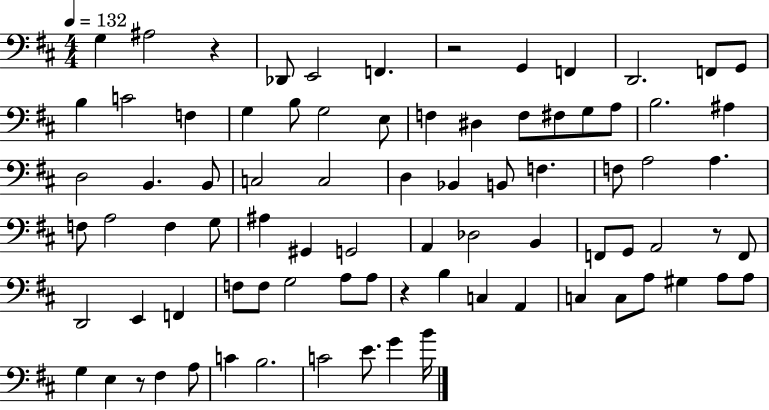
{
  \clef bass
  \numericTimeSignature
  \time 4/4
  \key d \major
  \tempo 4 = 132
  g4 ais2 r4 | des,8 e,2 f,4. | r2 g,4 f,4 | d,2. f,8 g,8 | \break b4 c'2 f4 | g4 b8 g2 e8 | f4 dis4 f8 fis8 g8 a8 | b2. ais4 | \break d2 b,4. b,8 | c2 c2 | d4 bes,4 b,8 f4. | f8 a2 a4. | \break f8 a2 f4 g8 | ais4 gis,4 g,2 | a,4 des2 b,4 | f,8 g,8 a,2 r8 f,8 | \break d,2 e,4 f,4 | f8 f8 g2 a8 a8 | r4 b4 c4 a,4 | c4 c8 a8 gis4 a8 a8 | \break g4 e4 r8 fis4 a8 | c'4 b2. | c'2 e'8. g'4 b'16 | \bar "|."
}